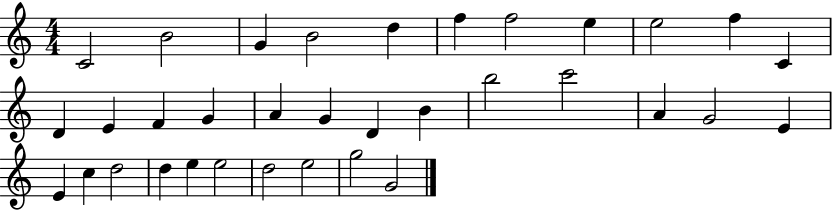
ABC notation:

X:1
T:
M:4/4
L:1/8
K:C
C4 B4 | G2 B4 d2 | f2 f4 e2 | e4 f2 C2 |
D2 E2 F2 G2 | A2 G2 D2 B2 | b4 c'4 | A2 G4 E2 |
E2 c2 d4 | d2 e2 e4 | d4 e4 | g4 G4 |]